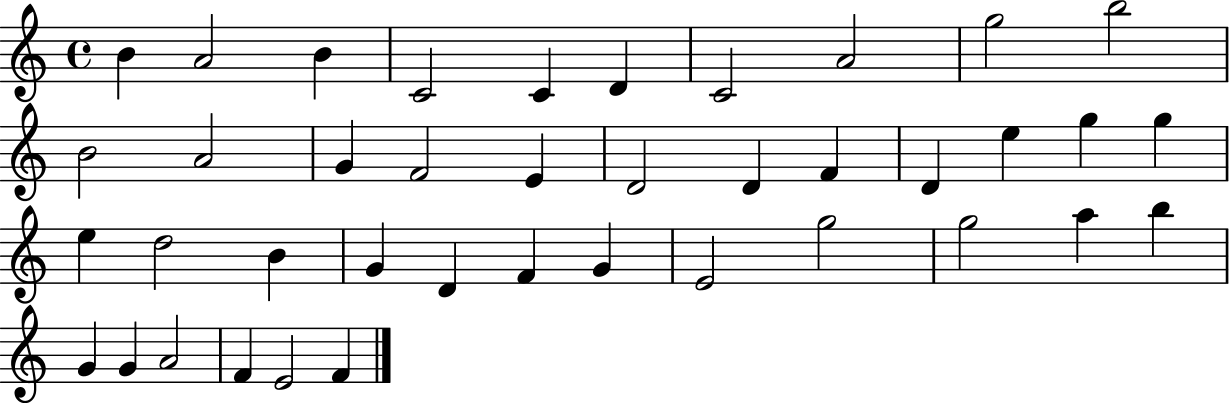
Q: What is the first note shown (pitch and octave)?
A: B4